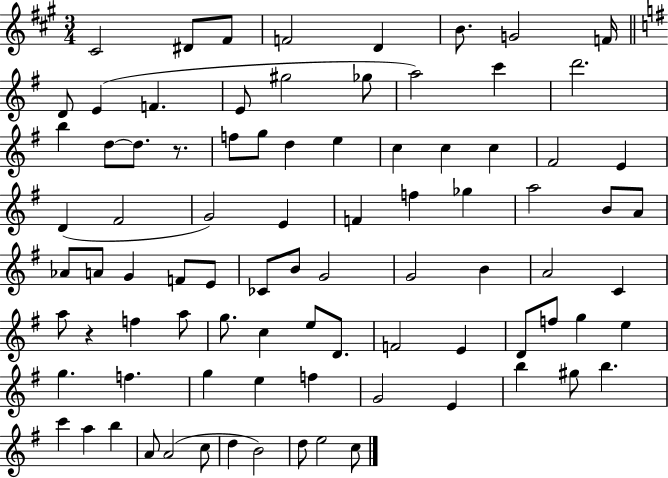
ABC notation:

X:1
T:
M:3/4
L:1/8
K:A
C4 ^D F | =F4 D2 | B3/2 =G4 =F/2 ||
K:G
D (E2 =F3 | E ^g4 _g | a4) c'2 | d'6 |
b2 d- d3/2 z3/2 | =f g d2 e2 | c2 c2 c2 | F4 E2 |
(D2 F4 | G4) E2 | =F2 =f2 _g2 | a4 B A |
_A =A G2 =F E | _C B G4 | G4 B2 | A4 C2 |
a z2 =f2 a | g3/2 c2 e D3/2 | =F4 E2 | D =f g2 e2 |
g3 =f3 | g2 e2 =f2 | G4 E2 | b2 ^g b3 |
c'2 a2 b2 | A (A4 c | d2 B4) | d e4 c |]